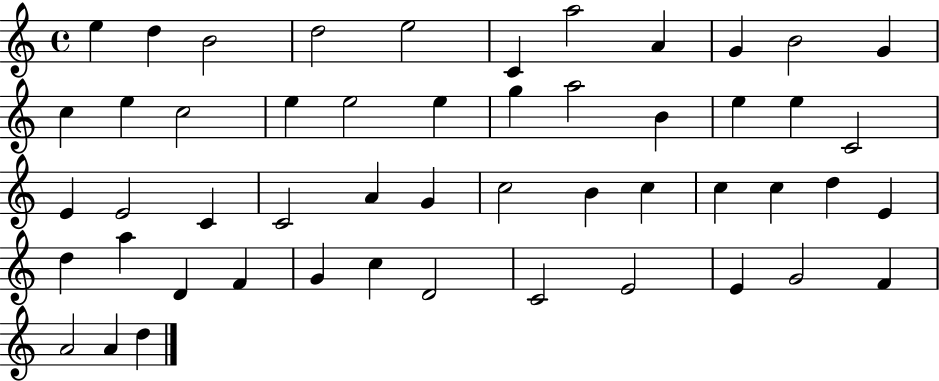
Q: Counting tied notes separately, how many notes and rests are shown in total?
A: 51